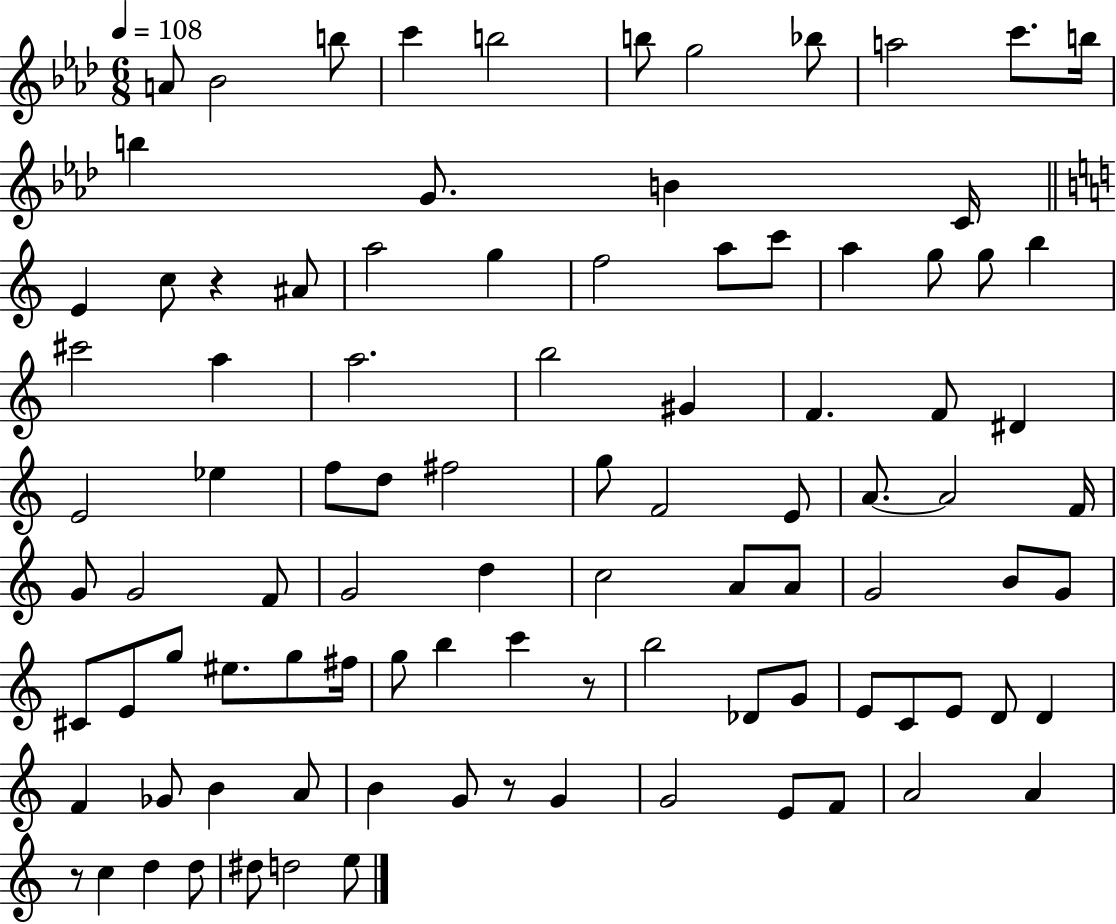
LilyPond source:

{
  \clef treble
  \numericTimeSignature
  \time 6/8
  \key aes \major
  \tempo 4 = 108
  a'8 bes'2 b''8 | c'''4 b''2 | b''8 g''2 bes''8 | a''2 c'''8. b''16 | \break b''4 g'8. b'4 c'16 | \bar "||" \break \key c \major e'4 c''8 r4 ais'8 | a''2 g''4 | f''2 a''8 c'''8 | a''4 g''8 g''8 b''4 | \break cis'''2 a''4 | a''2. | b''2 gis'4 | f'4. f'8 dis'4 | \break e'2 ees''4 | f''8 d''8 fis''2 | g''8 f'2 e'8 | a'8.~ a'2 f'16 | \break g'8 g'2 f'8 | g'2 d''4 | c''2 a'8 a'8 | g'2 b'8 g'8 | \break cis'8 e'8 g''8 eis''8. g''8 fis''16 | g''8 b''4 c'''4 r8 | b''2 des'8 g'8 | e'8 c'8 e'8 d'8 d'4 | \break f'4 ges'8 b'4 a'8 | b'4 g'8 r8 g'4 | g'2 e'8 f'8 | a'2 a'4 | \break r8 c''4 d''4 d''8 | dis''8 d''2 e''8 | \bar "|."
}